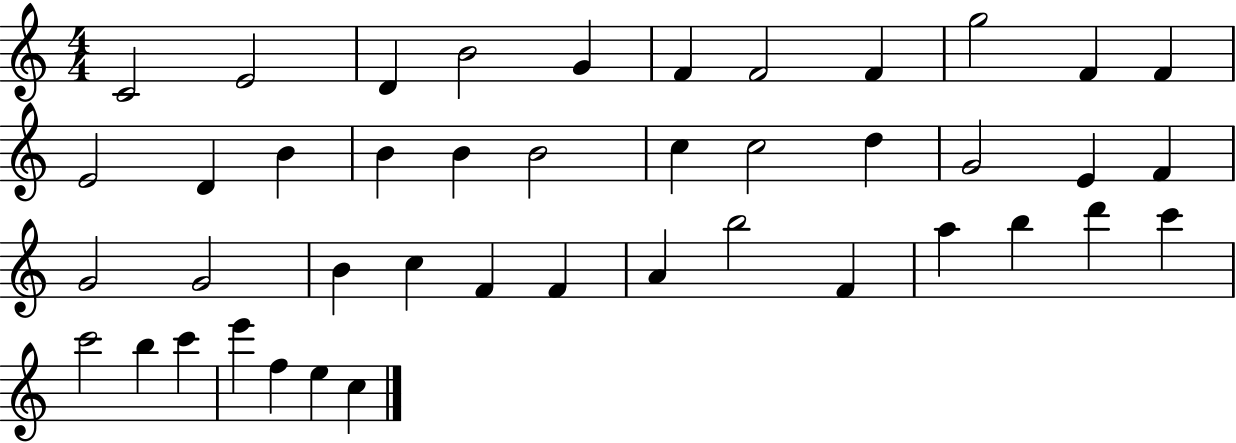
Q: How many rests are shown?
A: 0